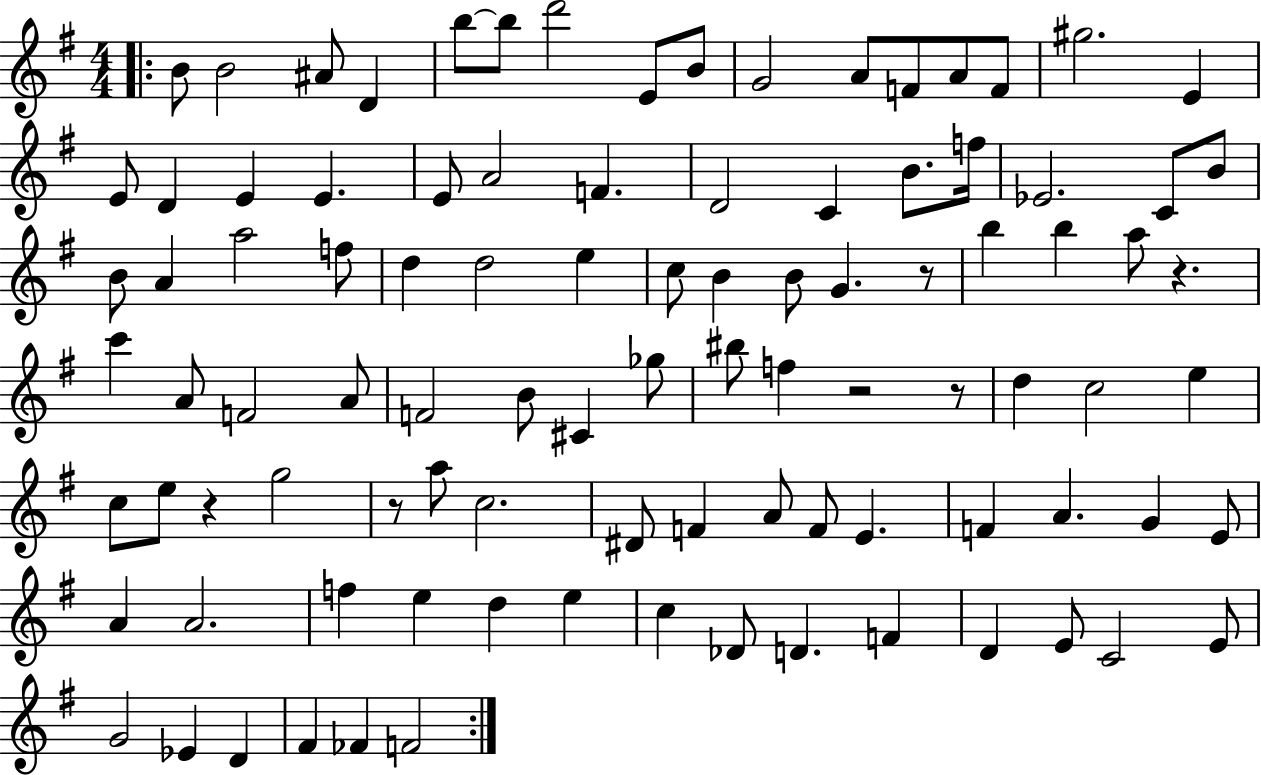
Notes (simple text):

B4/e B4/h A#4/e D4/q B5/e B5/e D6/h E4/e B4/e G4/h A4/e F4/e A4/e F4/e G#5/h. E4/q E4/e D4/q E4/q E4/q. E4/e A4/h F4/q. D4/h C4/q B4/e. F5/s Eb4/h. C4/e B4/e B4/e A4/q A5/h F5/e D5/q D5/h E5/q C5/e B4/q B4/e G4/q. R/e B5/q B5/q A5/e R/q. C6/q A4/e F4/h A4/e F4/h B4/e C#4/q Gb5/e B#5/e F5/q R/h R/e D5/q C5/h E5/q C5/e E5/e R/q G5/h R/e A5/e C5/h. D#4/e F4/q A4/e F4/e E4/q. F4/q A4/q. G4/q E4/e A4/q A4/h. F5/q E5/q D5/q E5/q C5/q Db4/e D4/q. F4/q D4/q E4/e C4/h E4/e G4/h Eb4/q D4/q F#4/q Fb4/q F4/h